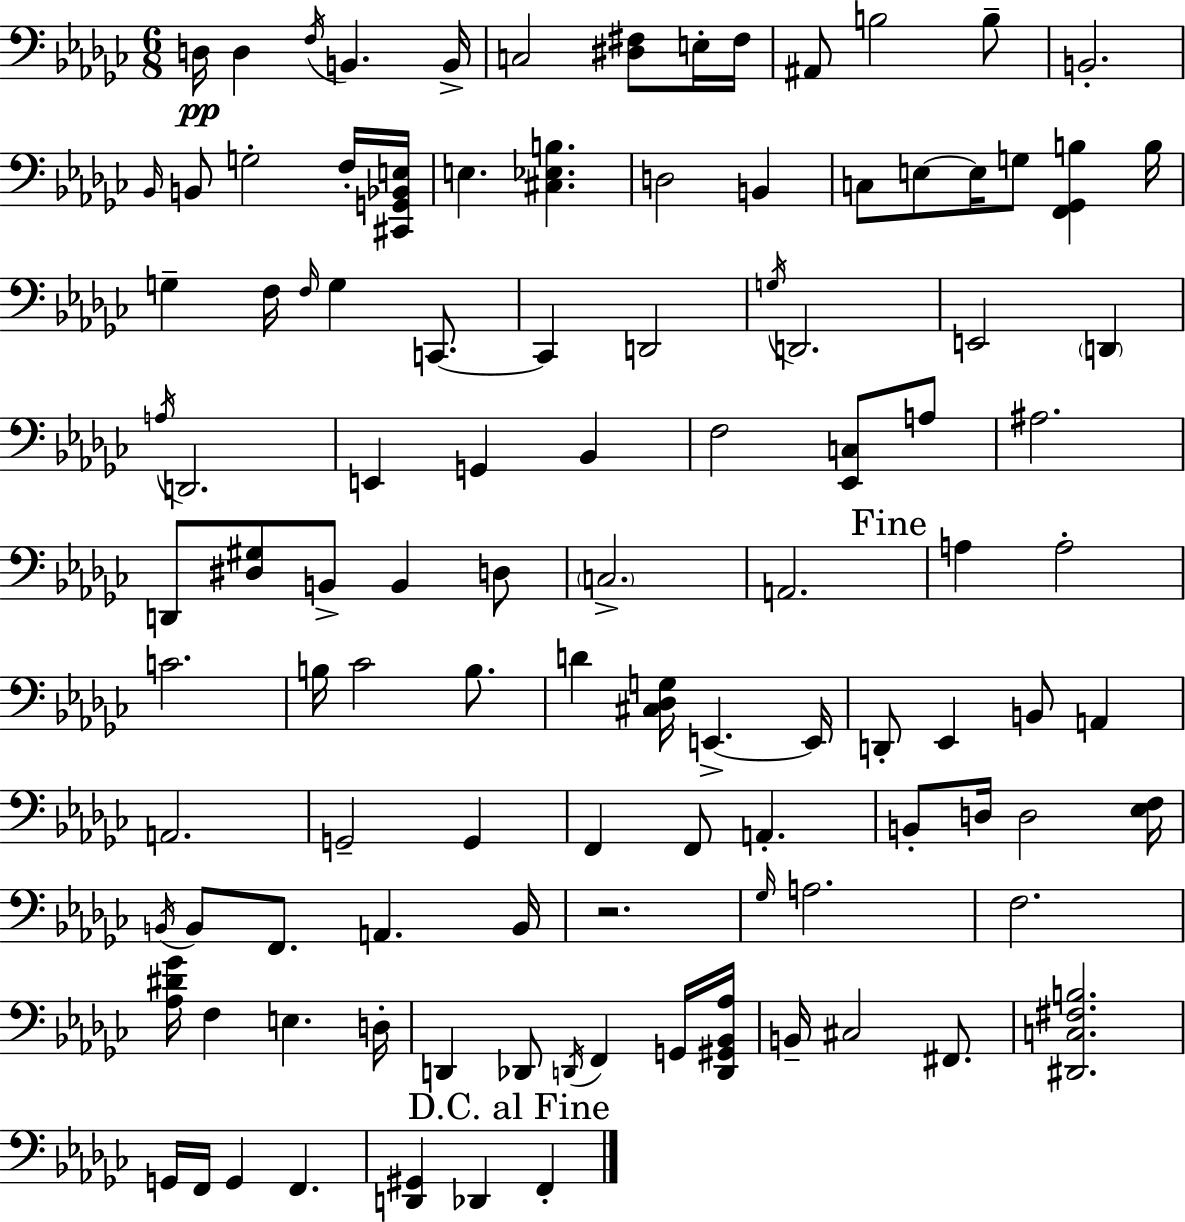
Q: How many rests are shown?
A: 1